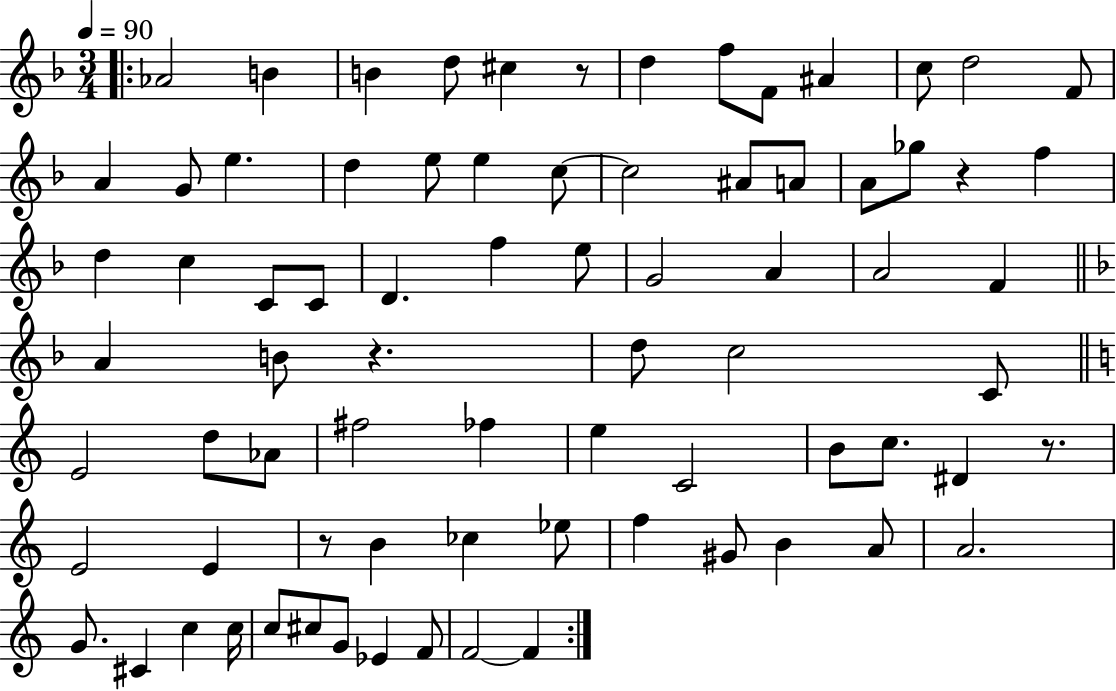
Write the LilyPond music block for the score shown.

{
  \clef treble
  \numericTimeSignature
  \time 3/4
  \key f \major
  \tempo 4 = 90
  \repeat volta 2 { \bar ".|:" aes'2 b'4 | b'4 d''8 cis''4 r8 | d''4 f''8 f'8 ais'4 | c''8 d''2 f'8 | \break a'4 g'8 e''4. | d''4 e''8 e''4 c''8~ | c''2 ais'8 a'8 | a'8 ges''8 r4 f''4 | \break d''4 c''4 c'8 c'8 | d'4. f''4 e''8 | g'2 a'4 | a'2 f'4 | \break \bar "||" \break \key f \major a'4 b'8 r4. | d''8 c''2 c'8 | \bar "||" \break \key c \major e'2 d''8 aes'8 | fis''2 fes''4 | e''4 c'2 | b'8 c''8. dis'4 r8. | \break e'2 e'4 | r8 b'4 ces''4 ees''8 | f''4 gis'8 b'4 a'8 | a'2. | \break g'8. cis'4 c''4 c''16 | c''8 cis''8 g'8 ees'4 f'8 | f'2~ f'4 | }
}